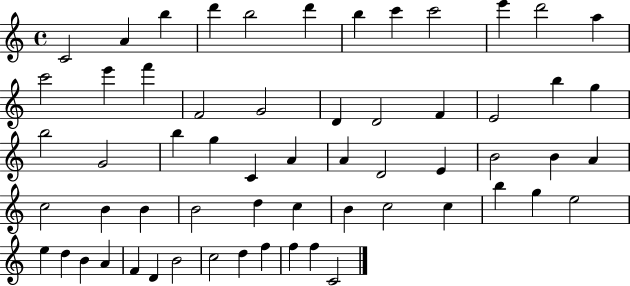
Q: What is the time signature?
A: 4/4